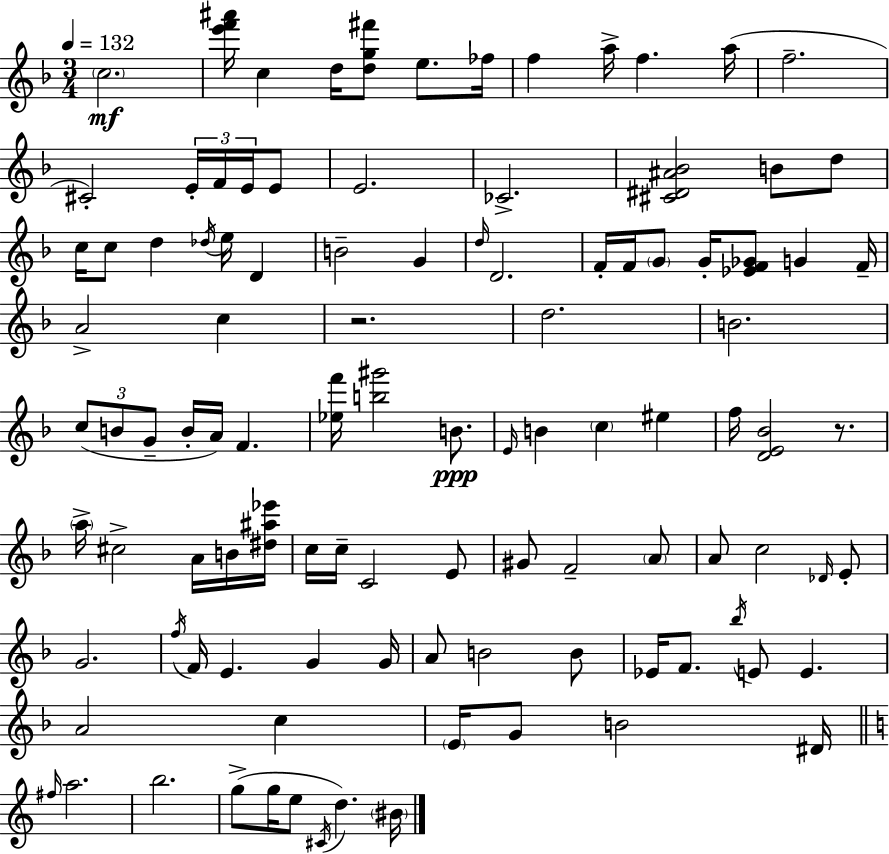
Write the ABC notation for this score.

X:1
T:
M:3/4
L:1/8
Q:1/4=132
K:Dm
!mf!c6 | [e'f'^a']/2 c2 d/2 [dg^f'] e3/2 _f/2 | f2 !accent!a/2 f3 (a/2 | !tenuto!f6 |
.^C4) (3.E/2 F/2 E/2 E | E6 | !accent!_C6 | [^C^D^AB]4 =B =d |
c/2 c d2 {/_d/2} e/2 =D2 | !tenuto!=B4 G2 | {d/2} D6 | .F/2 F/2 G .G/2 [_EF_G] =G2 !tenuto!F/2 |
!accent!A4 c2 | z6 | d6 | =B6 |
(3(c =B !tenuto!G .=B/2 A/2) F3 | [_ef']/2 [=b^g']4 !ppp!=B3/2 | {E/2} =B2 c2 ^e2 | f/2 [DEB]4 z3/2 |
!accent!a/2 !accent!^c4 A/2 =B/2 [^d^a_e']/2 | c/2 !tenuto!c/2 C4 E | ^G !tenuto!F4 A | A c4 {_D/2} .E |
G6 | {/f/2} F/2 E3 G2 G/2 | A =B4 =B | _E/2 F3/2 {/b/2} =E =E3 |
A4 c2 | E/2 G =B4 ^D/2 ||
K:Am
{^f/2} a6 | b6 | (!accent!g g/2 e {/^C/2} d3) ^B/2 |]